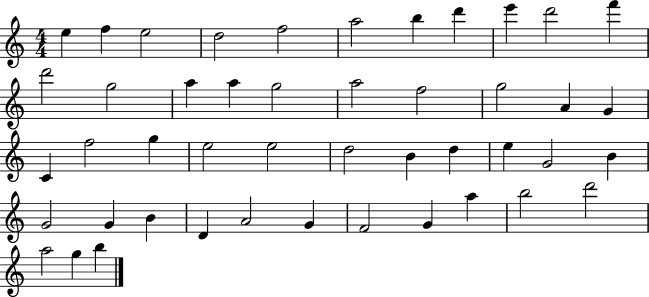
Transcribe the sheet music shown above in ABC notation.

X:1
T:
M:4/4
L:1/8
K:C
e2 f2 e4 | d4 f4 | a4 b2 d'2 | e'2 d'4 f'2 |
d'4 g4 | a2 a2 g4 | a4 f4 | g4 A2 G2 |
C2 f4 g2 | e4 e4 | d4 B2 d2 | e2 G4 B2 |
G4 G2 B2 | D2 A4 G2 | F4 G2 a2 | b4 d'4 |
a4 g2 b2 |]